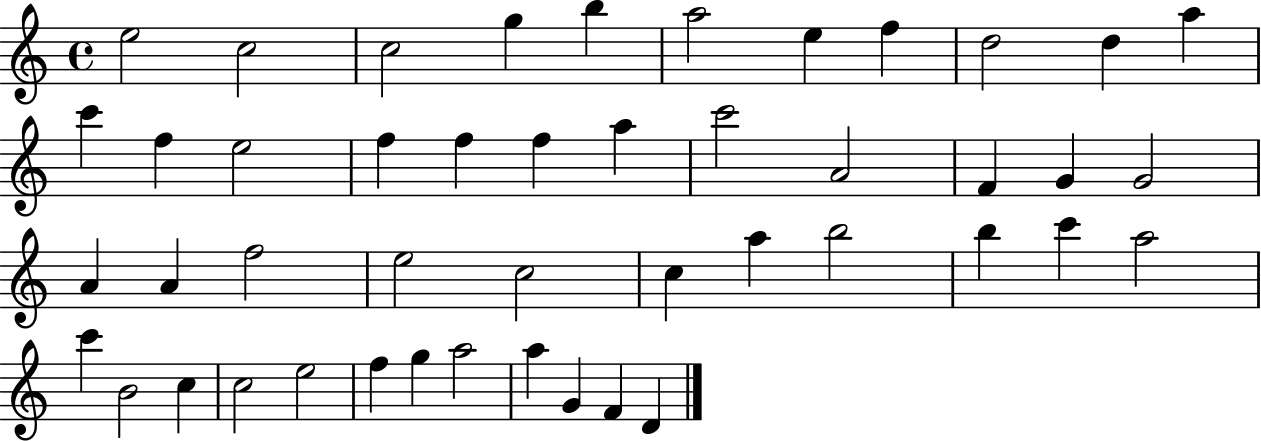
{
  \clef treble
  \time 4/4
  \defaultTimeSignature
  \key c \major
  e''2 c''2 | c''2 g''4 b''4 | a''2 e''4 f''4 | d''2 d''4 a''4 | \break c'''4 f''4 e''2 | f''4 f''4 f''4 a''4 | c'''2 a'2 | f'4 g'4 g'2 | \break a'4 a'4 f''2 | e''2 c''2 | c''4 a''4 b''2 | b''4 c'''4 a''2 | \break c'''4 b'2 c''4 | c''2 e''2 | f''4 g''4 a''2 | a''4 g'4 f'4 d'4 | \break \bar "|."
}